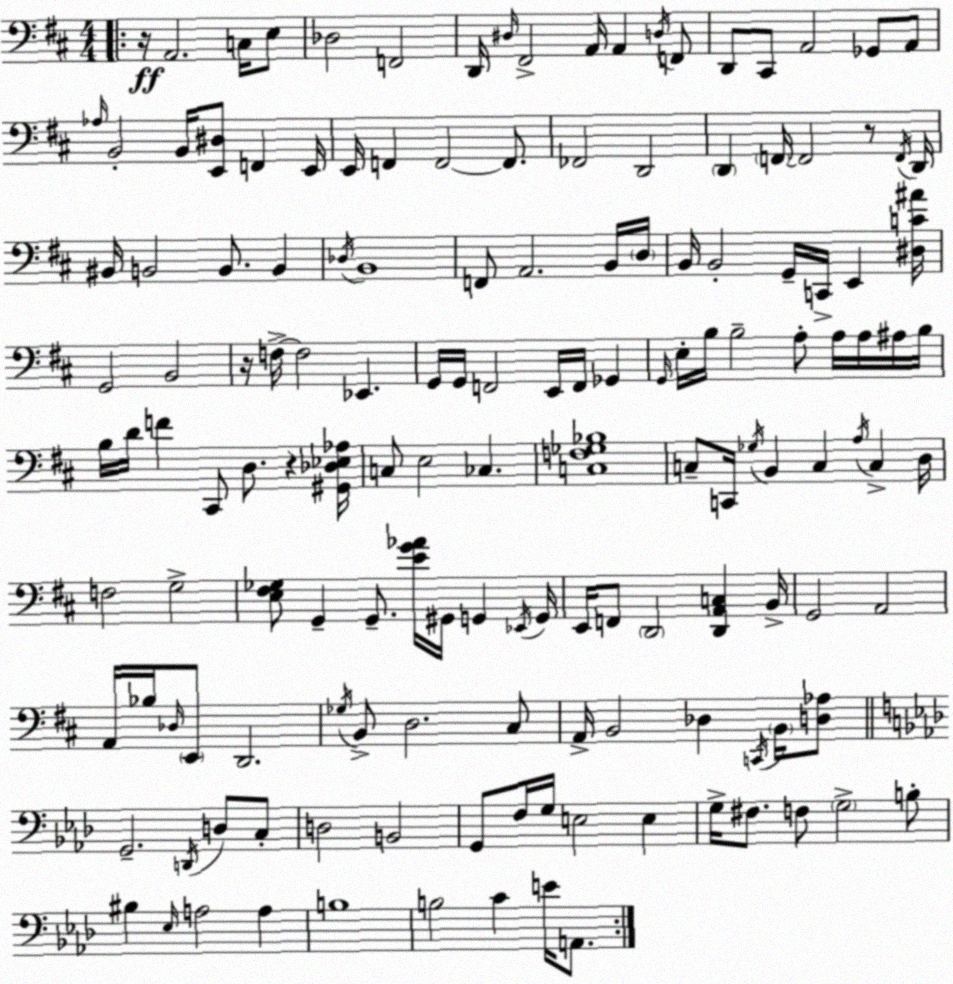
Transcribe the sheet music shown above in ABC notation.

X:1
T:
M:4/4
L:1/8
K:D clef=bass
|: !ff!z/2 A,,6 =C,/2 E, | _D,4 =F,,4 | D,,/2 {^D,/2} !accent!F,,4 A,,/2 A,,2 {/=D,/2} =F,, | D,, C,, A,,4 _G,, A,, |
{_A,/2} .B,,4 B,,/2 [E,,^D,] =F,,2 E,,/2 | E,,/2 =F,,2 =F,,4- =F,,3/2 | _F,,4 D,,4 | D,,2 =F,,/2- =F,,4 z {/=F,,/2} D,,/2 |
^B,,/2 =B,,4 =B,,3/2 =B,,2 | {/_D,/2} B,,8 | =F,, A,,6 B,,/2 D,/2 | B,,/2 .B,,4 !tenuto!G,,/2 !accent!=C,,/2 E,,2 [^D,=C^A]/2 |
G,,4 B,,4 | z/2 !accent!=F,/2- =F,4 _E,,3 | G,,/2 G,,/2 =F,,4 E,,/2 =F,,/2 _G,,2 | {G,,/2} .E,/2 B,/2 !tenuto!B,4 .A, A,/2 A,/2 ^A,/2 B,/2 |
B,/2 D/2 =F2 C,, D,3/2 z2 [^G,,_D,_E,_A,]/2 | =C, E,4 _C,3 | [=C,=F,_G,_B,]8 | !tenuto!=C, =C,,/2 {/_G,/2} B,,2 =C,2 {/A,/2} !accent!=C,2 D,/2 |
=F,4 !accent!G,4 | [E,F,_G,] !tenuto!=G,,2 !tenuto!=G,,3/2 [E=G_A]/2 ^G,,/2 =G,,2 {/_E,,/2} =G,,/2 | E,,/2 =F,, D,,4 [D,,A,,=C,]2 !accent!B,,/2 | G,,4 A,,4 |
A,,/2 _B,/2 {_D,/2} E,, =D,,6 | {/_G,/2} !accent!B,, D,6 C, | !accent!A,,/2 B,,4 _D,2 {/=C,,/2} B,,/2 [=D,_A,] ||
K:Ab clef=bass
!tenuto!G,,6 {/=D,,/2} =D, .C, | =D,4 =B,,4 | G,, F,/2 G,/2 =E,4 =E,2 | !accent!G,/2 ^F,3/2 =F, !accent!G,4 .=B, |
^B,2 {E,/2} =A,4 =A,2 | =B,8 | =B,4 C2 =E/2 =A,,3/2 :|